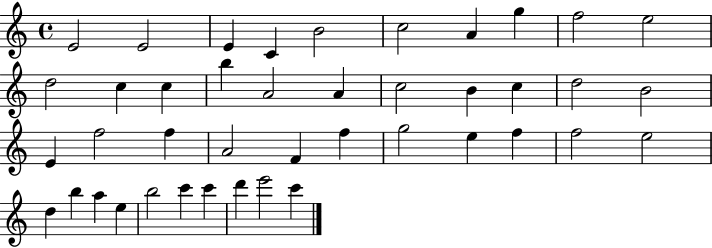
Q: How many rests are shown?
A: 0